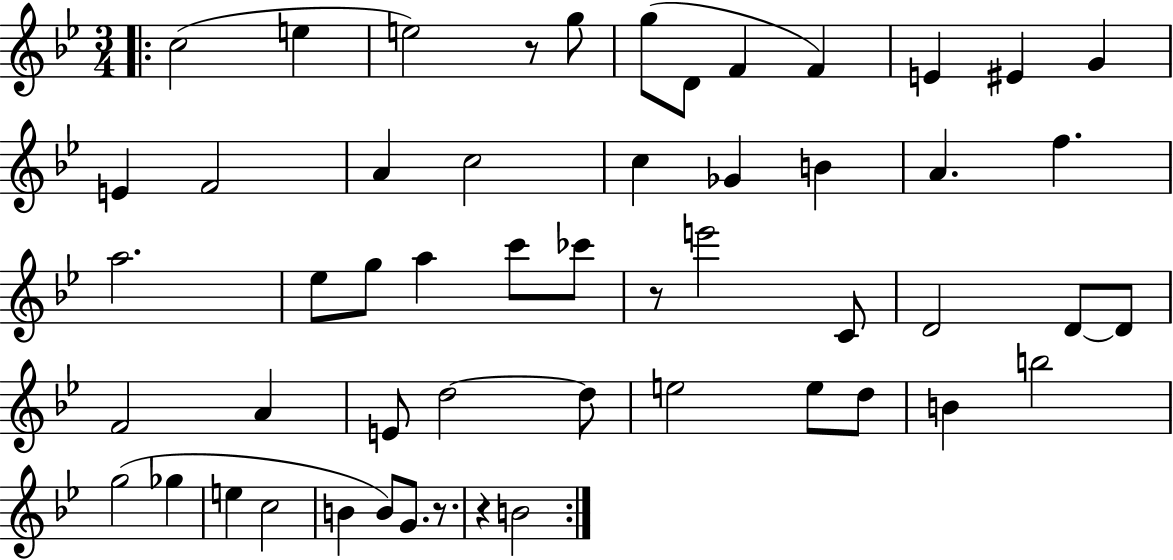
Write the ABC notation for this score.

X:1
T:
M:3/4
L:1/8
K:Bb
|: (c4 =e2 | =e4) z g | (g D F2 F2) | =E2 ^E2 G2 |
=E2 F4 | A2 c4 | c2 _G2 =B2 | A3 f3 |
a6 | e g a2 c' _c' | z =e'4 C | D4 D- D |
F4 A2 | =E d4- d | =e4 =e d | =B2 =b4 |
(g4 _g2 | =e2 c4 | =B2 =B) G3/2 z3/2 | z2 =B4 :|